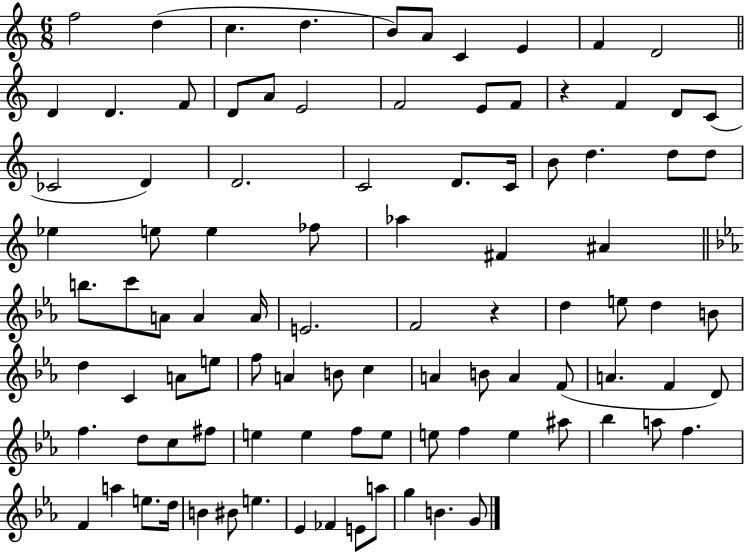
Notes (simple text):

F5/h D5/q C5/q. D5/q. B4/e A4/e C4/q E4/q F4/q D4/h D4/q D4/q. F4/e D4/e A4/e E4/h F4/h E4/e F4/e R/q F4/q D4/e C4/e Cb4/h D4/q D4/h. C4/h D4/e. C4/s B4/e D5/q. D5/e D5/e Eb5/q E5/e E5/q Fb5/e Ab5/q F#4/q A#4/q B5/e. C6/e A4/e A4/q A4/s E4/h. F4/h R/q D5/q E5/e D5/q B4/e D5/q C4/q A4/e E5/e F5/e A4/q B4/e C5/q A4/q B4/e A4/q F4/e A4/q. F4/q D4/e F5/q. D5/e C5/e F#5/e E5/q E5/q F5/e E5/e E5/e F5/q E5/q A#5/e Bb5/q A5/e F5/q. F4/q A5/q E5/e. D5/s B4/q B#4/e E5/q. Eb4/q Fb4/q E4/e A5/e G5/q B4/q. G4/e